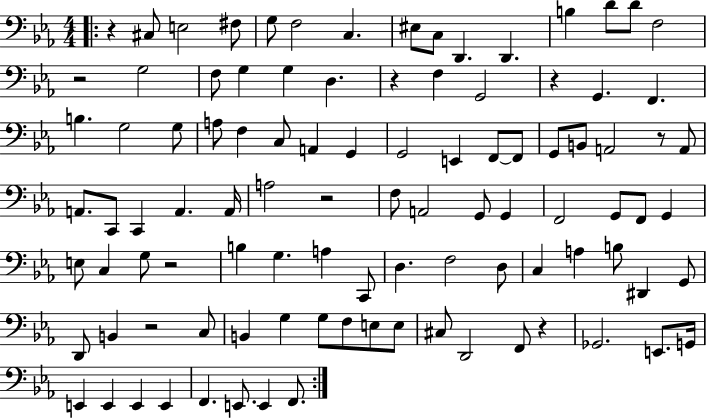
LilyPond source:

{
  \clef bass
  \numericTimeSignature
  \time 4/4
  \key ees \major
  \repeat volta 2 { \bar ".|:" r4 cis8 e2 fis8 | g8 f2 c4. | eis8 c8 d,4. d,4. | b4 d'8 d'8 f2 | \break r2 g2 | f8 g4 g4 d4. | r4 f4 g,2 | r4 g,4. f,4. | \break b4. g2 g8 | a8 f4 c8 a,4 g,4 | g,2 e,4 f,8~ f,8 | g,8 b,8 a,2 r8 a,8 | \break a,8. c,8 c,4 a,4. a,16 | a2 r2 | f8 a,2 g,8 g,4 | f,2 g,8 f,8 g,4 | \break e8 c4 g8 r2 | b4 g4. a4 c,8 | d4. f2 d8 | c4 a4 b8 dis,4 g,8 | \break d,8 b,4 r2 c8 | b,4 g4 g8 f8 e8 e8 | cis8 d,2 f,8 r4 | ges,2. e,8. g,16 | \break e,4 e,4 e,4 e,4 | f,4. e,8. e,4 f,8. | }
}